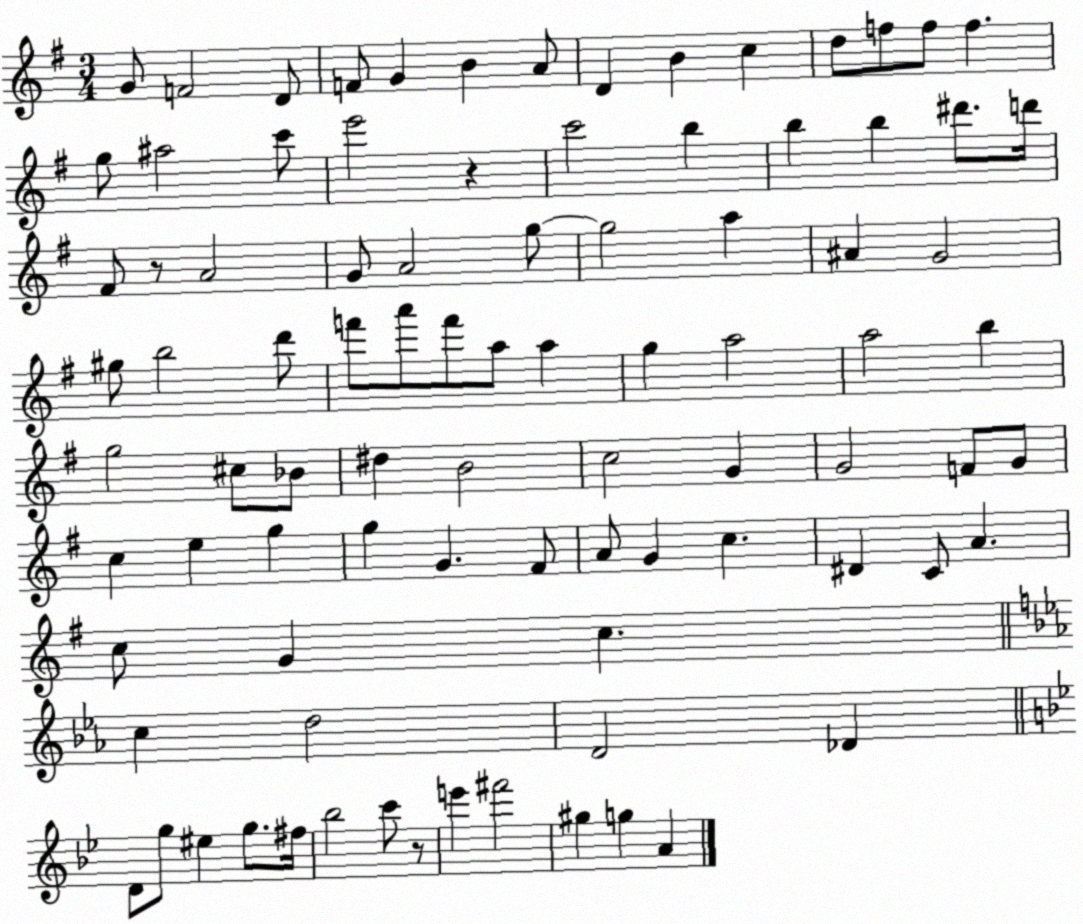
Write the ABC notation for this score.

X:1
T:
M:3/4
L:1/8
K:G
G =F4 D | =F G2 B2 A | D2 B2 c2 | d =f =f =f3 |
g ^a4 c' | e'4 z2 | c'4 b2 | b2 b2 ^d'3/2 =d'/2 |
F z A4 | G A4 g- | g4 a2 | ^A2 G4 |
^g b4 d' | =f' a' =f' a a2 | g2 a4 | a4 b2 |
g4 ^c _B | ^d2 B4 | c4 G2 | G4 =F G |
c2 e2 g2 | g2 G3 F | A G2 c3 | ^D2 C A3 |
c G2 c3 ||
K:Eb
c2 d4 | D4 _D2 ||
K:Gm
D g ^e2 g3/2 ^f/2 | b4 c' z | =e'2 ^f'4 | ^g2 =g2 A2 |]